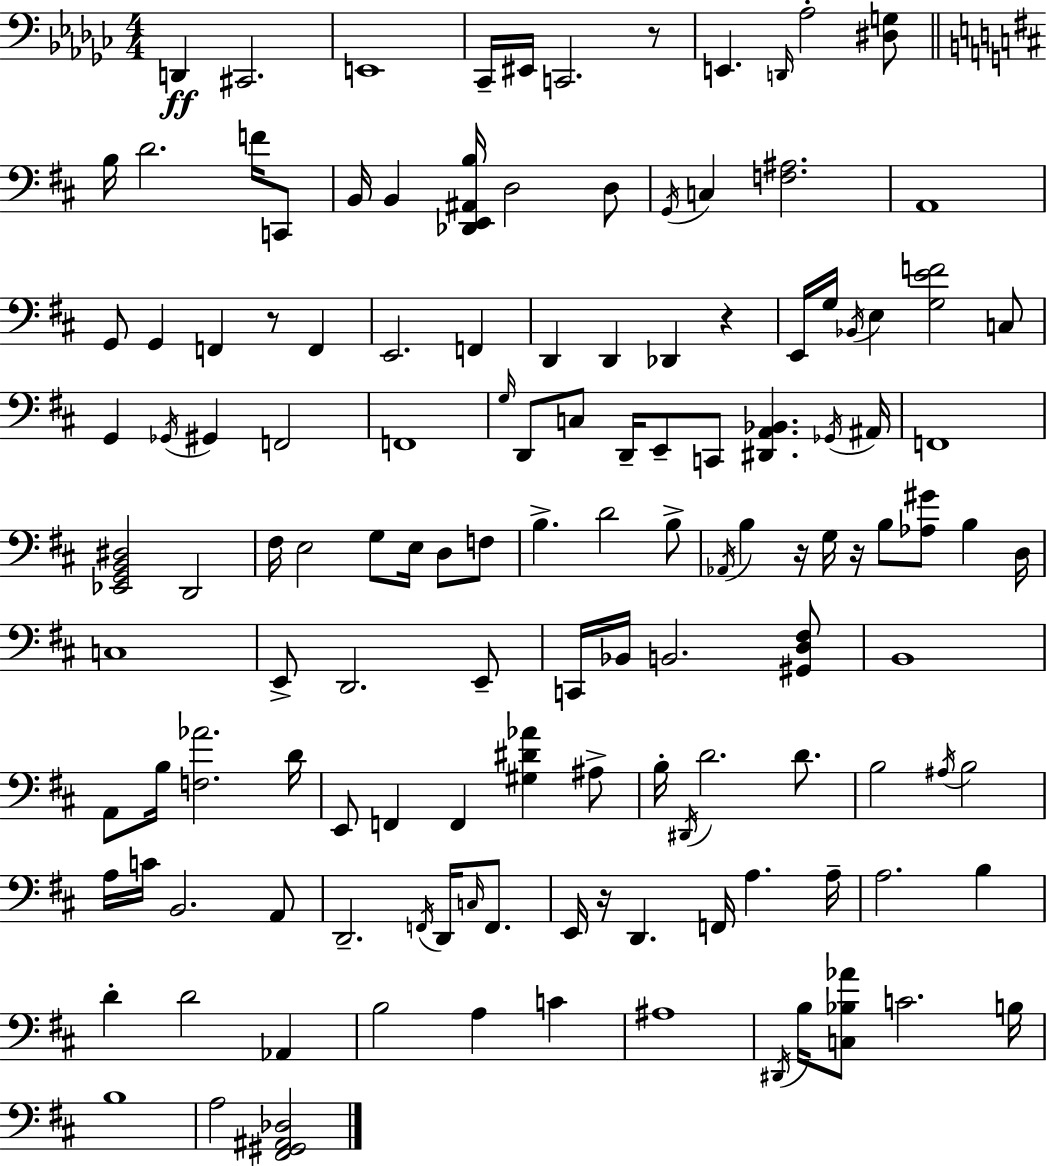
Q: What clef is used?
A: bass